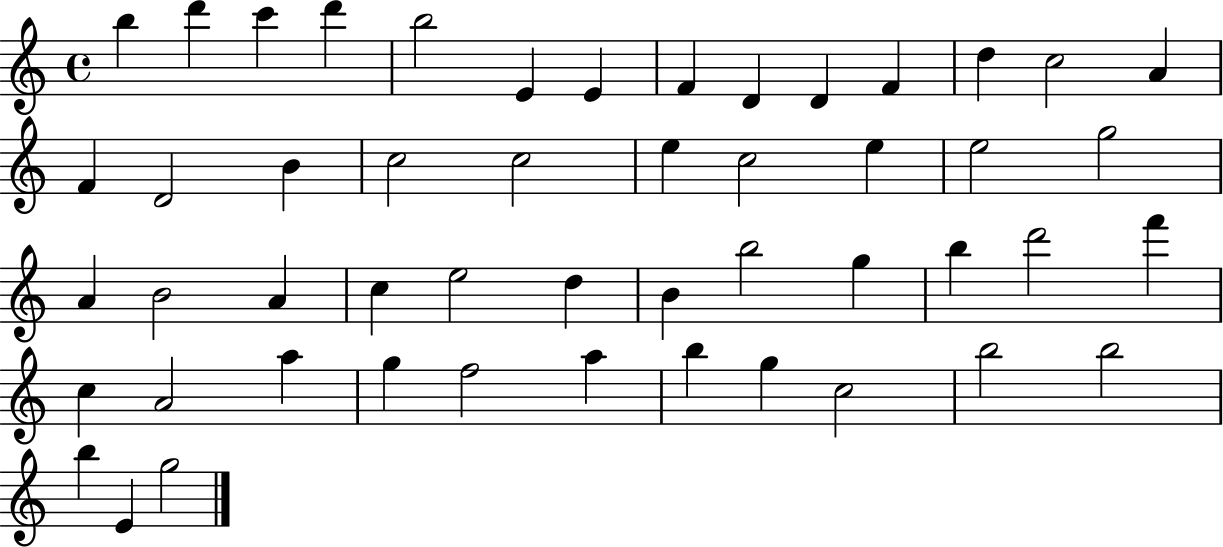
{
  \clef treble
  \time 4/4
  \defaultTimeSignature
  \key c \major
  b''4 d'''4 c'''4 d'''4 | b''2 e'4 e'4 | f'4 d'4 d'4 f'4 | d''4 c''2 a'4 | \break f'4 d'2 b'4 | c''2 c''2 | e''4 c''2 e''4 | e''2 g''2 | \break a'4 b'2 a'4 | c''4 e''2 d''4 | b'4 b''2 g''4 | b''4 d'''2 f'''4 | \break c''4 a'2 a''4 | g''4 f''2 a''4 | b''4 g''4 c''2 | b''2 b''2 | \break b''4 e'4 g''2 | \bar "|."
}